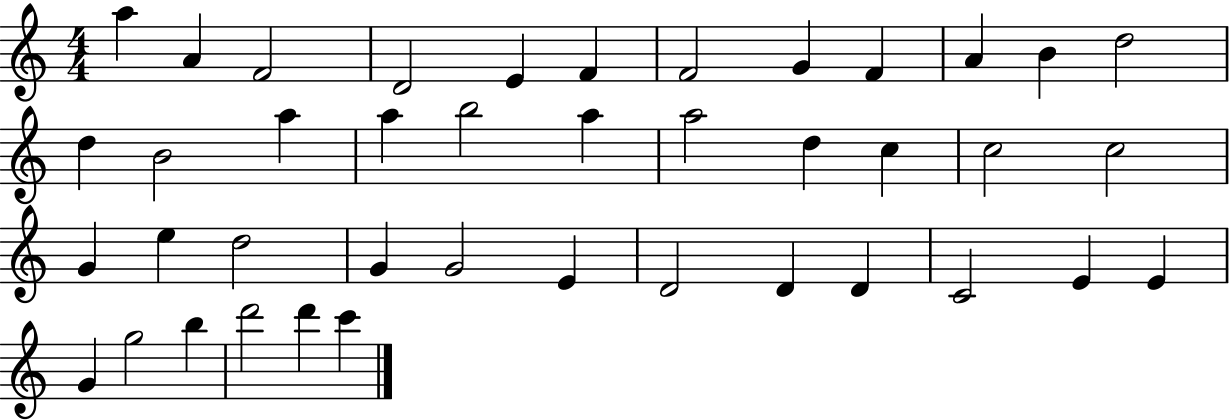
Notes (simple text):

A5/q A4/q F4/h D4/h E4/q F4/q F4/h G4/q F4/q A4/q B4/q D5/h D5/q B4/h A5/q A5/q B5/h A5/q A5/h D5/q C5/q C5/h C5/h G4/q E5/q D5/h G4/q G4/h E4/q D4/h D4/q D4/q C4/h E4/q E4/q G4/q G5/h B5/q D6/h D6/q C6/q